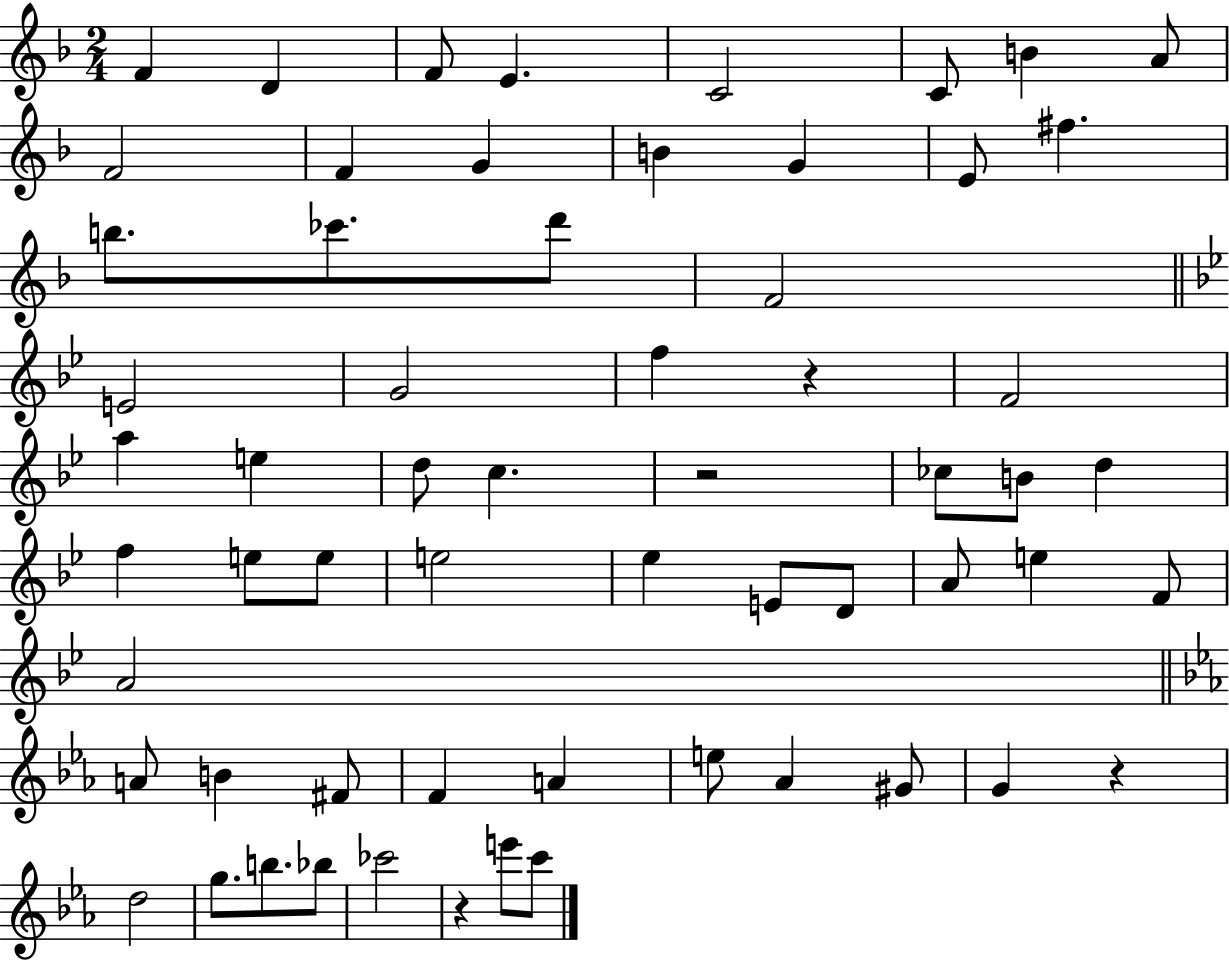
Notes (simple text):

F4/q D4/q F4/e E4/q. C4/h C4/e B4/q A4/e F4/h F4/q G4/q B4/q G4/q E4/e F#5/q. B5/e. Cb6/e. D6/e F4/h E4/h G4/h F5/q R/q F4/h A5/q E5/q D5/e C5/q. R/h Cb5/e B4/e D5/q F5/q E5/e E5/e E5/h Eb5/q E4/e D4/e A4/e E5/q F4/e A4/h A4/e B4/q F#4/e F4/q A4/q E5/e Ab4/q G#4/e G4/q R/q D5/h G5/e. B5/e. Bb5/e Cb6/h R/q E6/e C6/e